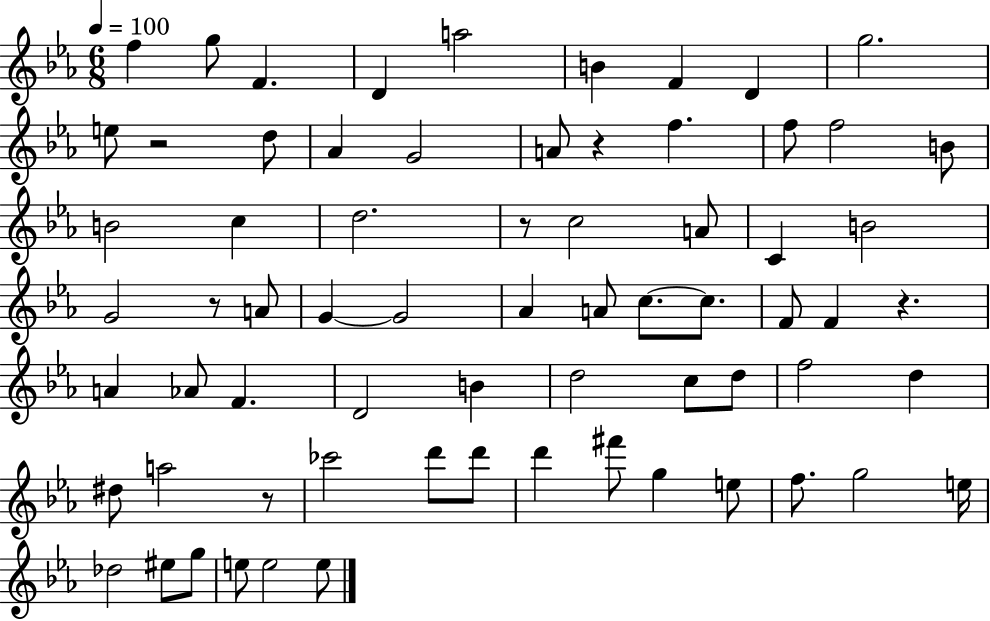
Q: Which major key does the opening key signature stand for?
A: Eb major